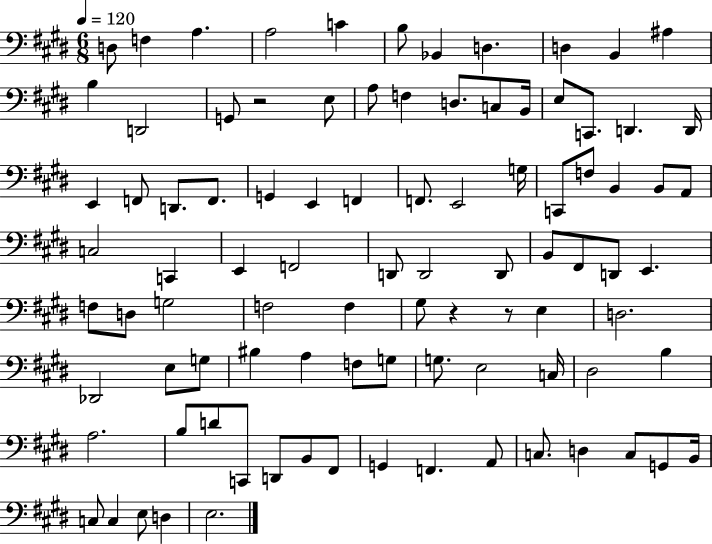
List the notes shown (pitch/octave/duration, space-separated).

D3/e F3/q A3/q. A3/h C4/q B3/e Bb2/q D3/q. D3/q B2/q A#3/q B3/q D2/h G2/e R/h E3/e A3/e F3/q D3/e. C3/e B2/s E3/e C2/e. D2/q. D2/s E2/q F2/e D2/e. F2/e. G2/q E2/q F2/q F2/e. E2/h G3/s C2/e F3/e B2/q B2/e A2/e C3/h C2/q E2/q F2/h D2/e D2/h D2/e B2/e F#2/e D2/e E2/q. F3/e D3/e G3/h F3/h F3/q G#3/e R/q R/e E3/q D3/h. Db2/h E3/e G3/e B#3/q A3/q F3/e G3/e G3/e. E3/h C3/s D#3/h B3/q A3/h. B3/e D4/e C2/e D2/e B2/e F#2/e G2/q F2/q. A2/e C3/e. D3/q C3/e G2/e B2/s C3/e C3/q E3/e D3/q E3/h.